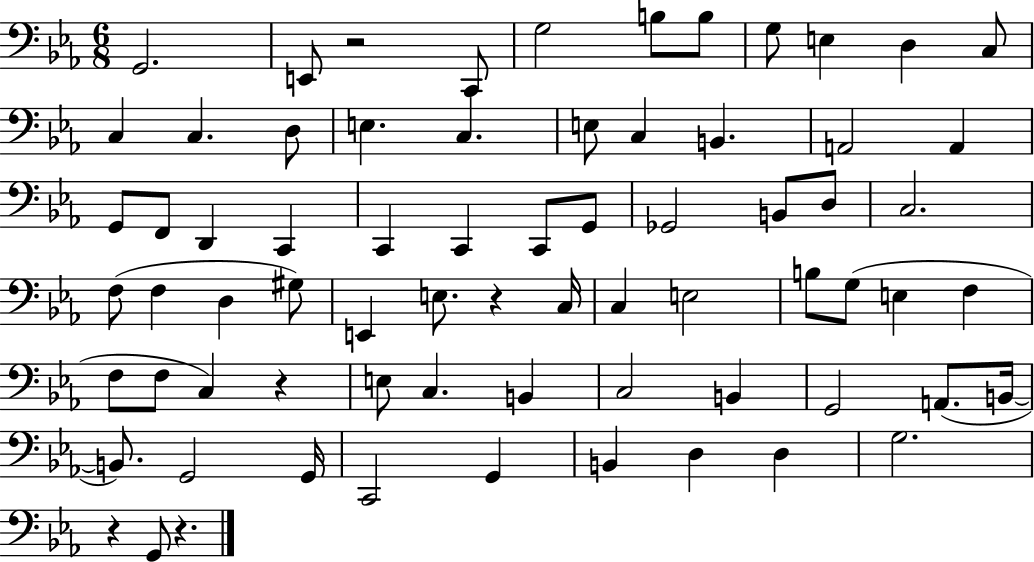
X:1
T:
M:6/8
L:1/8
K:Eb clef=bass
G,,6 | =E,, z4 C,, | G,4 =B, =B, | G, =E,2 D,2 C, |
C,2 C,3 D, | =E,3 C,3 | =E, C,2 =B,,3 | =A,,4 =A,,2 |
G,, F,, D,,2 C,,2 | C,,2 C,,2 C,, G,, | _G,,4 =B,, D, | C,6 |
(F, F,2 D,2 ^G,) | =E,,2 =E,3/2 z2 C,/2 | C,2 =E,4 | =B, (G, =E,2 F,2 |
F, F, C,2) z2 | =E, C,3 =B,,2 | C,4 =B,,2 | G,,4 (=A,,3/2 =B,,/2- |
=B,,3/2) G,,4 G,,/2 | C,,4 G,,2 | =B,,2 D,2 D,2 | G,6 |
z2 G,, z3 |]